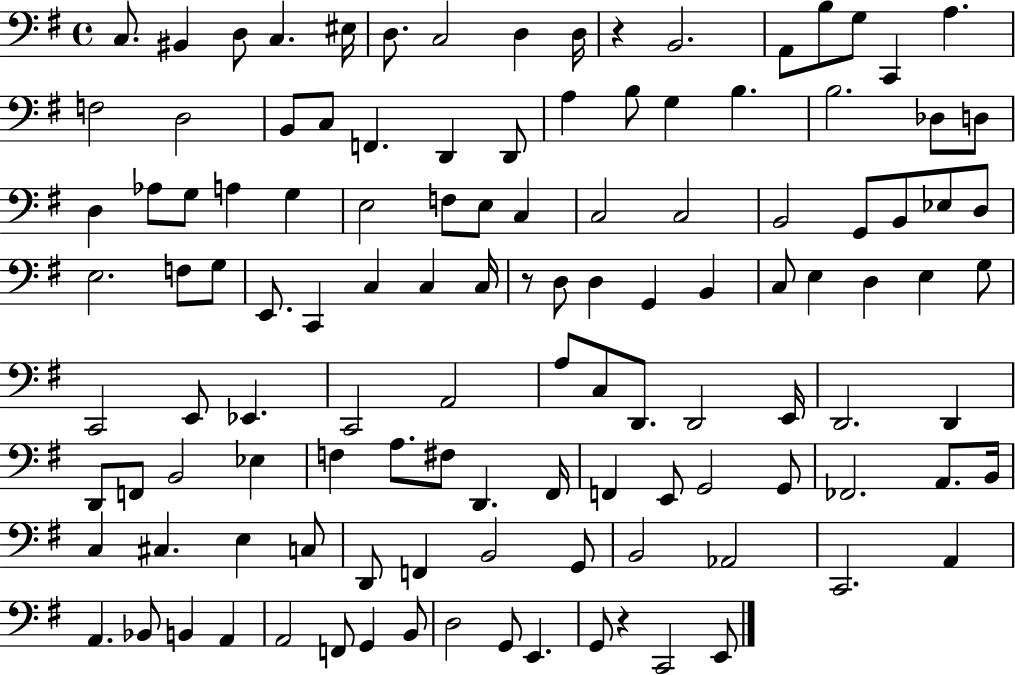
{
  \clef bass
  \time 4/4
  \defaultTimeSignature
  \key g \major
  c8. bis,4 d8 c4. eis16 | d8. c2 d4 d16 | r4 b,2. | a,8 b8 g8 c,4 a4. | \break f2 d2 | b,8 c8 f,4. d,4 d,8 | a4 b8 g4 b4. | b2. des8 d8 | \break d4 aes8 g8 a4 g4 | e2 f8 e8 c4 | c2 c2 | b,2 g,8 b,8 ees8 d8 | \break e2. f8 g8 | e,8. c,4 c4 c4 c16 | r8 d8 d4 g,4 b,4 | c8 e4 d4 e4 g8 | \break c,2 e,8 ees,4. | c,2 a,2 | a8 c8 d,8. d,2 e,16 | d,2. d,4 | \break d,8 f,8 b,2 ees4 | f4 a8. fis8 d,4. fis,16 | f,4 e,8 g,2 g,8 | fes,2. a,8. b,16 | \break c4 cis4. e4 c8 | d,8 f,4 b,2 g,8 | b,2 aes,2 | c,2. a,4 | \break a,4. bes,8 b,4 a,4 | a,2 f,8 g,4 b,8 | d2 g,8 e,4. | g,8 r4 c,2 e,8 | \break \bar "|."
}